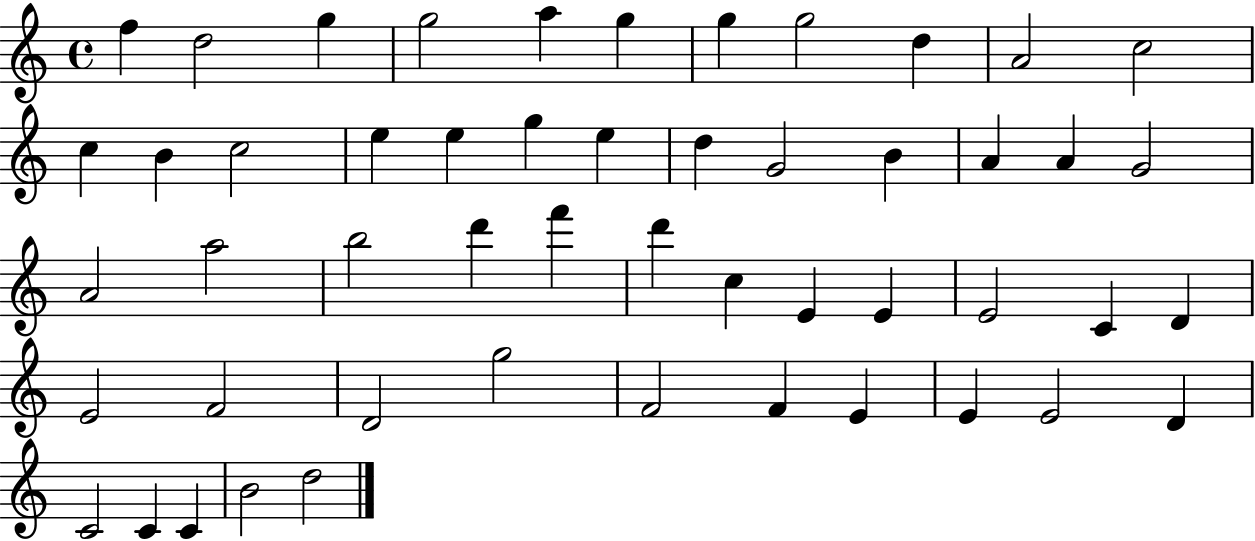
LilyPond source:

{
  \clef treble
  \time 4/4
  \defaultTimeSignature
  \key c \major
  f''4 d''2 g''4 | g''2 a''4 g''4 | g''4 g''2 d''4 | a'2 c''2 | \break c''4 b'4 c''2 | e''4 e''4 g''4 e''4 | d''4 g'2 b'4 | a'4 a'4 g'2 | \break a'2 a''2 | b''2 d'''4 f'''4 | d'''4 c''4 e'4 e'4 | e'2 c'4 d'4 | \break e'2 f'2 | d'2 g''2 | f'2 f'4 e'4 | e'4 e'2 d'4 | \break c'2 c'4 c'4 | b'2 d''2 | \bar "|."
}